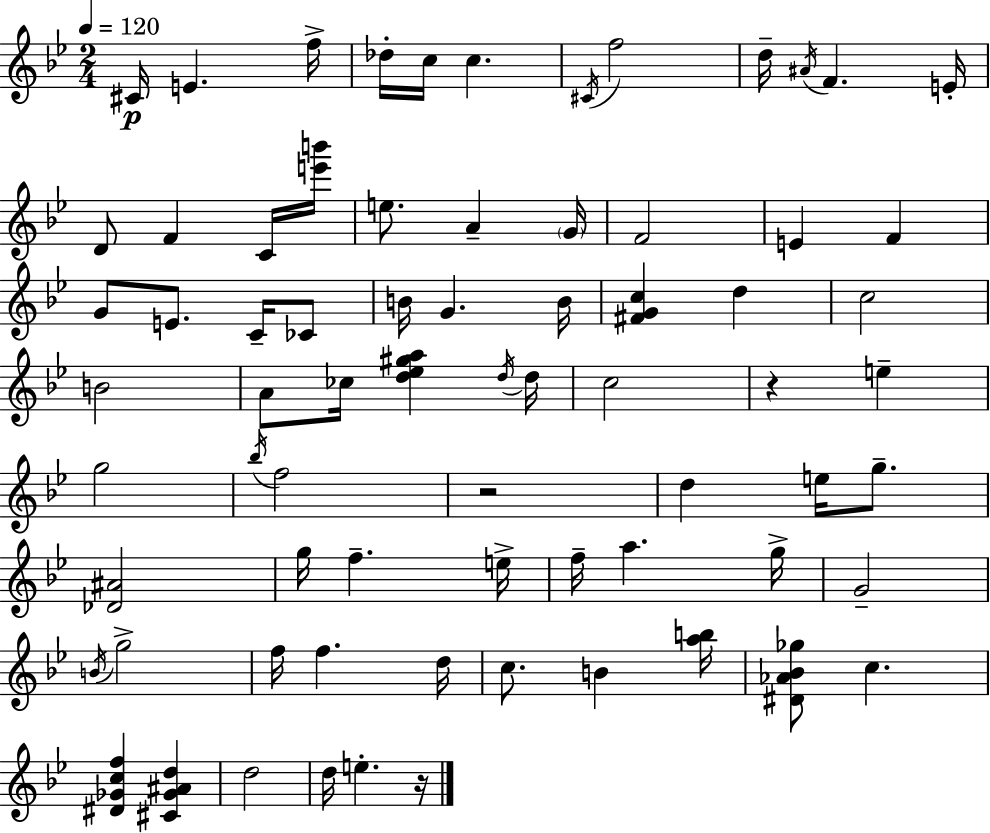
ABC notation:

X:1
T:
M:2/4
L:1/8
Q:1/4=120
K:Gm
!p!^C/2 =E3 !accent!f/2 | ._d/2 c/2 c3 | {/^C/2} f4 | !tenuto!d/2 {/^A/2} F3 .=E/2 |
D F2 C/2 [=e'=b']/2 | =e3/2 !tenuto!A2 G/2 | F4 | =E2 F2 |
G =E3/2 !tenuto!C/2 _C | =B/2 G3 =B/2 | [^FGc]2 d2 | c4 |
=B4 | A _c/2 [de^ga]2 {/d/2} d/2 | c4 | z2 !tenuto!=e2 |
g4 | {/b/2} f4 | z4 | d2 =e/2 !tenuto!g3/2 |
[_D^A]4 | g/2 !tenuto!f3 !accent!=e/2 | !tenuto!f/2 a3 !accent!g/2 | !tenuto!G4 |
{/=B/2} !accent!g4 | f/2 f3 d/2 | c3/2 =B2 [a=b]/2 | [^D_AB_g] c3 |
[^D_Gcf]2 [^C_G^A=d]2 | d4 | d/2 .=e3 z/2 |]